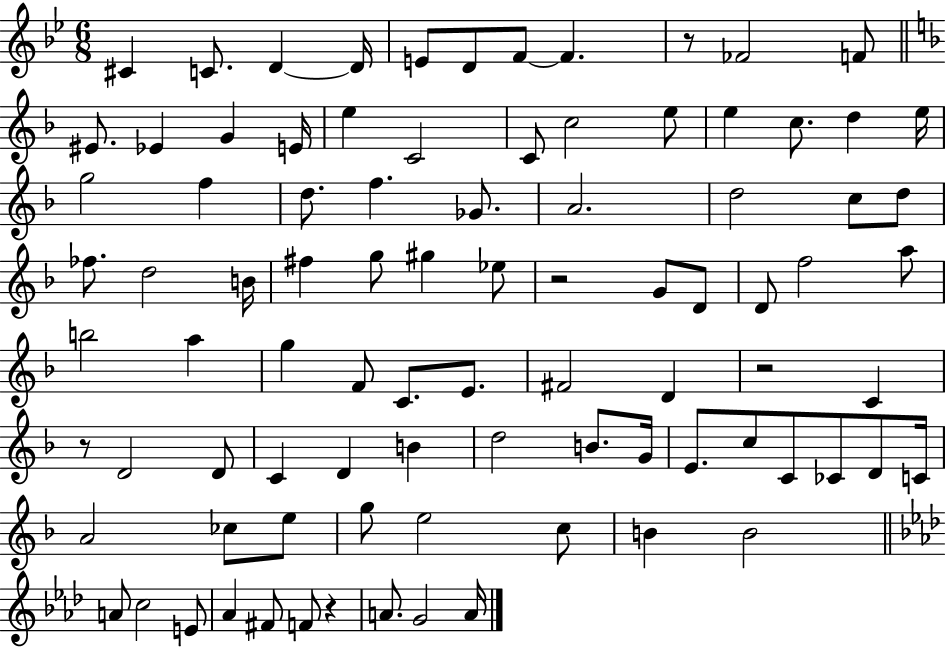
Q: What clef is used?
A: treble